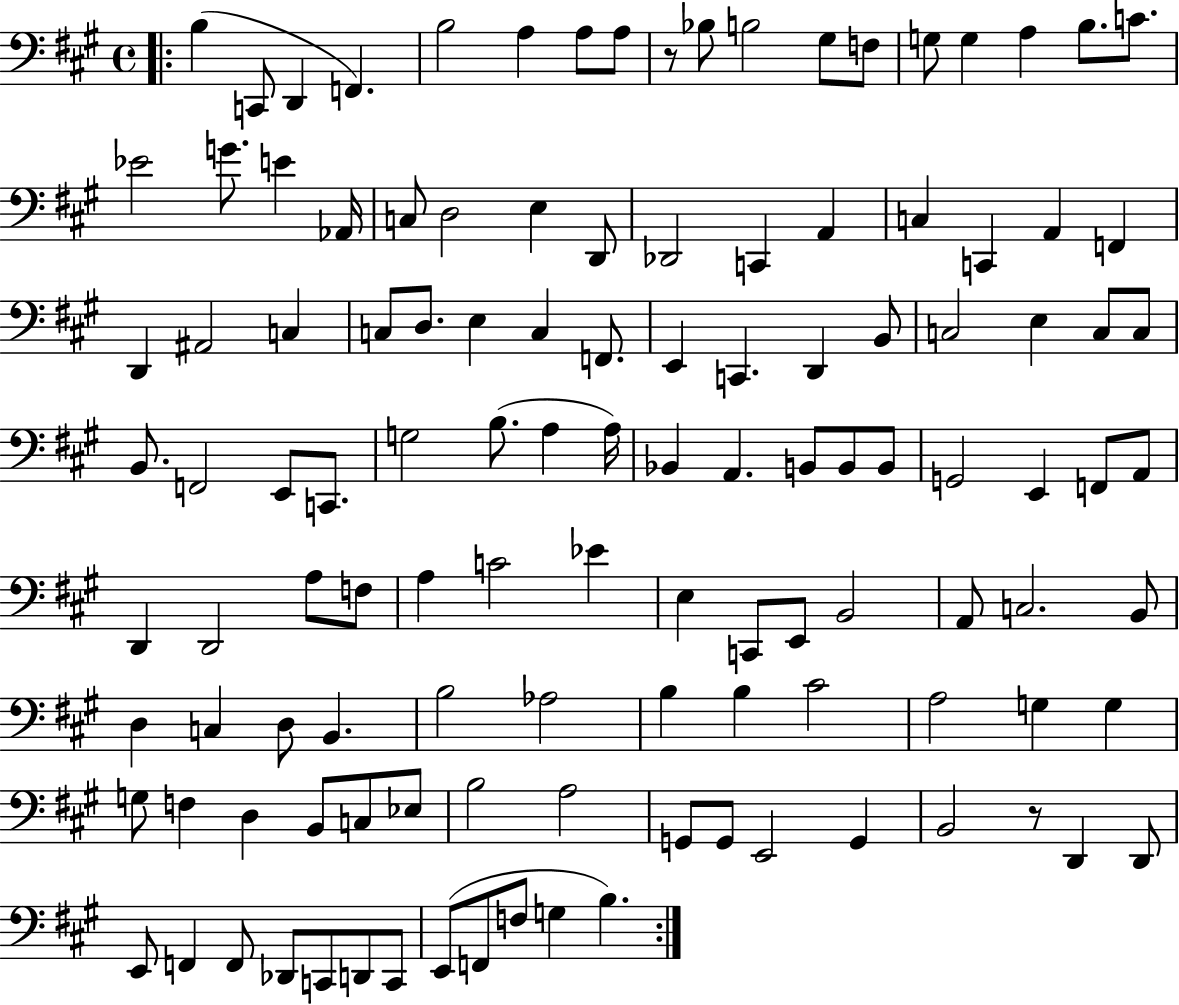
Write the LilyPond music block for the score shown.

{
  \clef bass
  \time 4/4
  \defaultTimeSignature
  \key a \major
  \repeat volta 2 { \bar ".|:" b4( c,8 d,4 f,4.) | b2 a4 a8 a8 | r8 bes8 b2 gis8 f8 | g8 g4 a4 b8. c'8. | \break ees'2 g'8. e'4 aes,16 | c8 d2 e4 d,8 | des,2 c,4 a,4 | c4 c,4 a,4 f,4 | \break d,4 ais,2 c4 | c8 d8. e4 c4 f,8. | e,4 c,4. d,4 b,8 | c2 e4 c8 c8 | \break b,8. f,2 e,8 c,8. | g2 b8.( a4 a16) | bes,4 a,4. b,8 b,8 b,8 | g,2 e,4 f,8 a,8 | \break d,4 d,2 a8 f8 | a4 c'2 ees'4 | e4 c,8 e,8 b,2 | a,8 c2. b,8 | \break d4 c4 d8 b,4. | b2 aes2 | b4 b4 cis'2 | a2 g4 g4 | \break g8 f4 d4 b,8 c8 ees8 | b2 a2 | g,8 g,8 e,2 g,4 | b,2 r8 d,4 d,8 | \break e,8 f,4 f,8 des,8 c,8 d,8 c,8 | e,8( f,8 f8 g4 b4.) | }
}